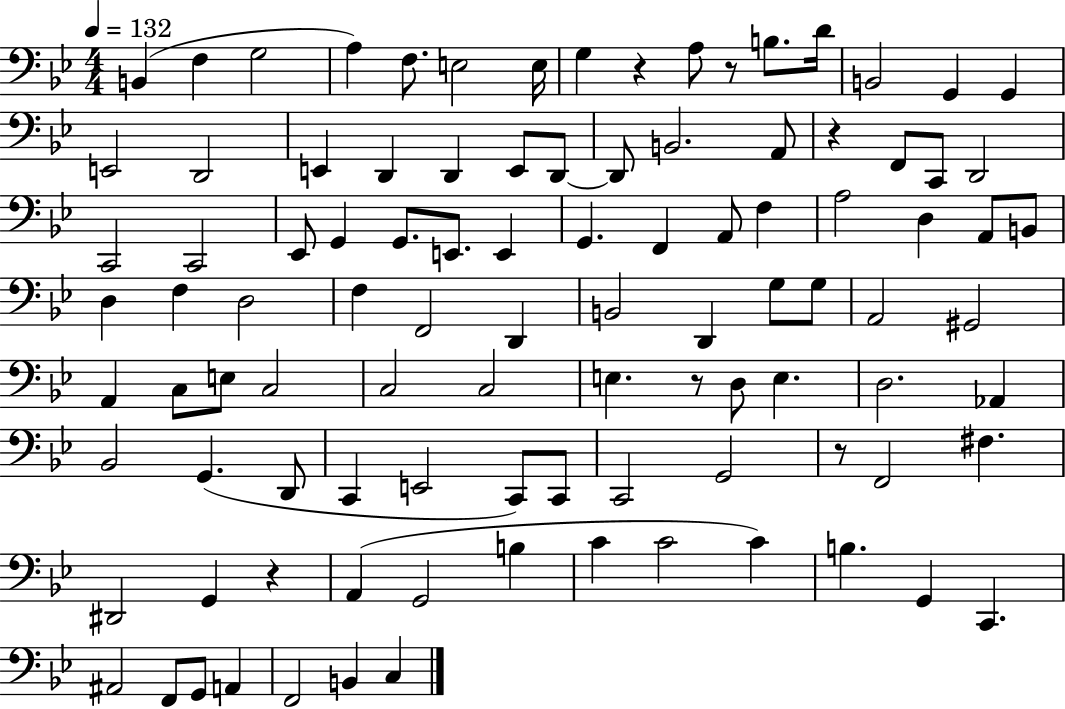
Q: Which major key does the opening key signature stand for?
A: Bb major